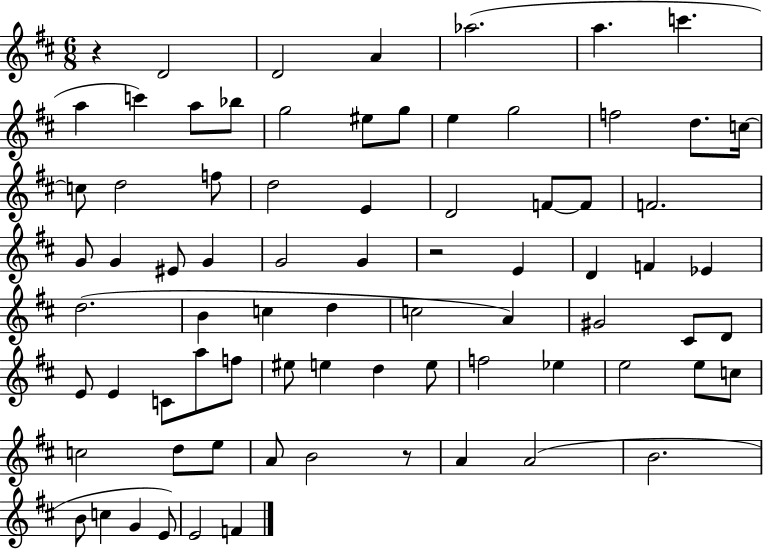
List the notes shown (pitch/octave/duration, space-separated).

R/q D4/h D4/h A4/q Ab5/h. A5/q. C6/q. A5/q C6/q A5/e Bb5/e G5/h E#5/e G5/e E5/q G5/h F5/h D5/e. C5/s C5/e D5/h F5/e D5/h E4/q D4/h F4/e F4/e F4/h. G4/e G4/q E#4/e G4/q G4/h G4/q R/h E4/q D4/q F4/q Eb4/q D5/h. B4/q C5/q D5/q C5/h A4/q G#4/h C#4/e D4/e E4/e E4/q C4/e A5/e F5/e E#5/e E5/q D5/q E5/e F5/h Eb5/q E5/h E5/e C5/e C5/h D5/e E5/e A4/e B4/h R/e A4/q A4/h B4/h. B4/e C5/q G4/q E4/e E4/h F4/q